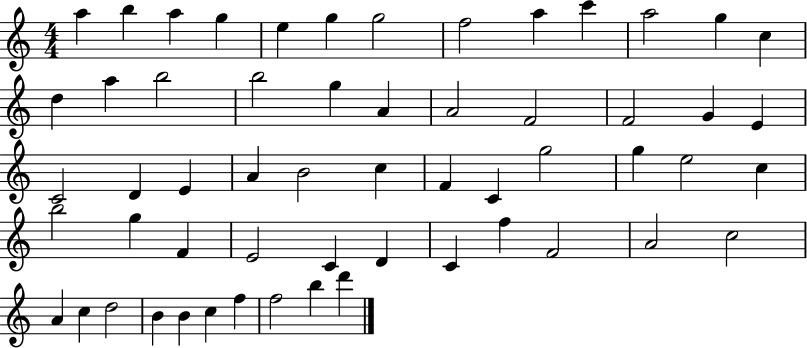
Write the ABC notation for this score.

X:1
T:
M:4/4
L:1/8
K:C
a2 b2 a2 g2 | e2 g2 g4 | f4 a2 c'2 | a4 g2 c2 |
d2 a2 b4 | b4 g2 A2 | A4 F4 | F4 G2 E2 |
C4 D2 E2 | A2 B4 c2 | F2 C2 g4 | g2 e4 c2 |
b4 g2 F2 | E4 C2 D2 | C2 f2 F4 | A4 c4 |
A2 c2 d4 | B2 B2 c2 f2 | f4 b2 d'2 |]